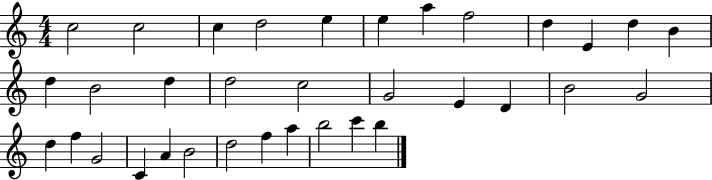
X:1
T:
M:4/4
L:1/8
K:C
c4 c4 | c2 d4 e2 | e2 a2 f4 | d2 E2 d2 B2 |
d2 B4 d2 | d4 c4 | G4 E2 D2 | B4 G4 |
d2 f2 G4 | C2 A2 B4 | d4 f2 a2 | b4 c'2 b2 |]